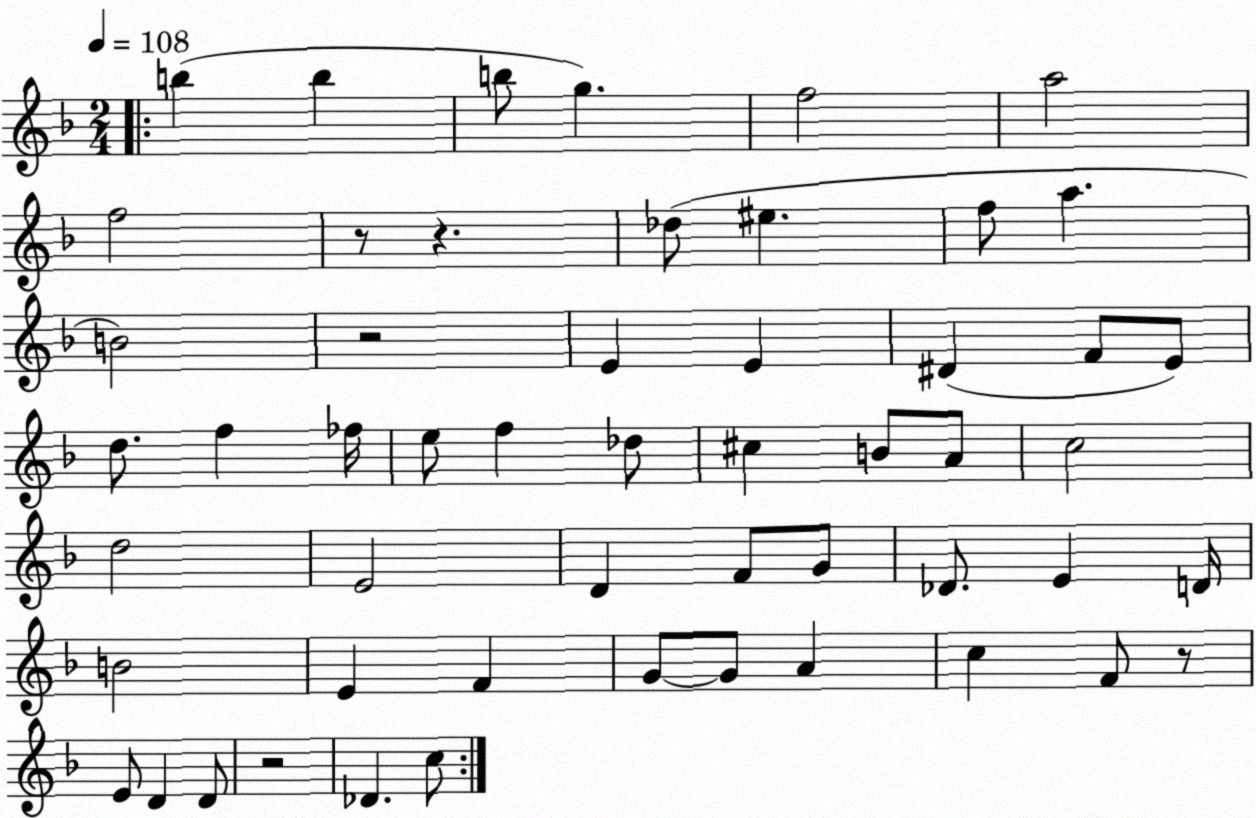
X:1
T:
M:2/4
L:1/8
Q:1/4=108
K:F
|: (=b2 =b2 | =b g3) | f4 | a4 |
f4 | z z3 | (_d ^e3 | f a3 |
=B4) | z4 | E2 E2 | (^D2 F E) |
d3/2 f2 _f/2 | e f2 _d | ^c2 =B A | c4 |
d4 | E4 | D2 F G | _D3/2 E2 =D/2 |
=B4 | E2 F2 | G- G A2 | c2 F z |
E D2 D | z4 | _D3 c :|